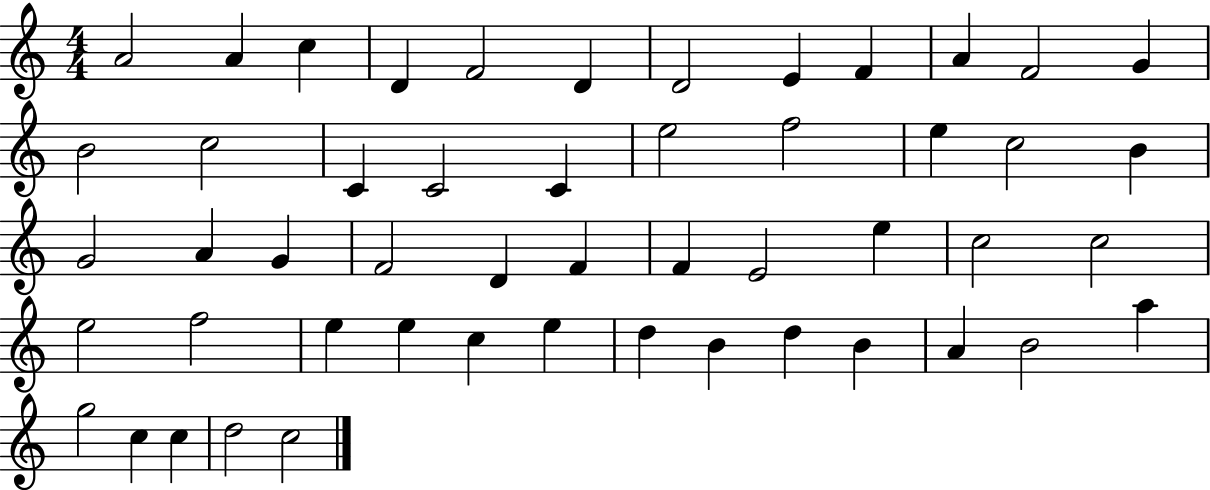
{
  \clef treble
  \numericTimeSignature
  \time 4/4
  \key c \major
  a'2 a'4 c''4 | d'4 f'2 d'4 | d'2 e'4 f'4 | a'4 f'2 g'4 | \break b'2 c''2 | c'4 c'2 c'4 | e''2 f''2 | e''4 c''2 b'4 | \break g'2 a'4 g'4 | f'2 d'4 f'4 | f'4 e'2 e''4 | c''2 c''2 | \break e''2 f''2 | e''4 e''4 c''4 e''4 | d''4 b'4 d''4 b'4 | a'4 b'2 a''4 | \break g''2 c''4 c''4 | d''2 c''2 | \bar "|."
}